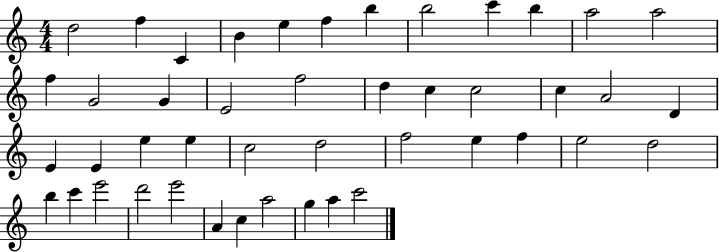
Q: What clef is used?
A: treble